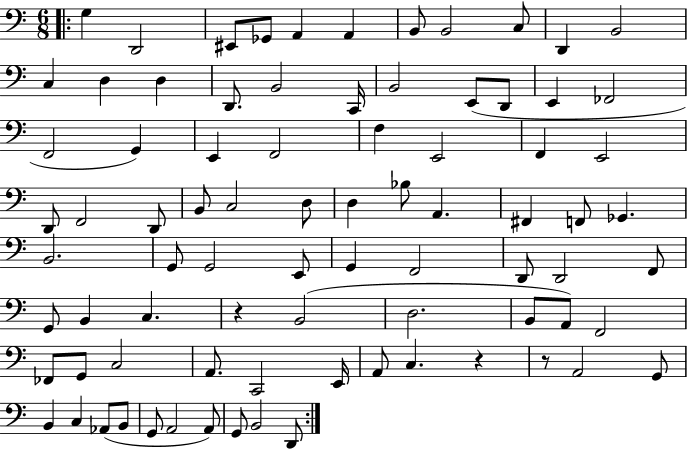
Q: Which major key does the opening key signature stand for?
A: C major